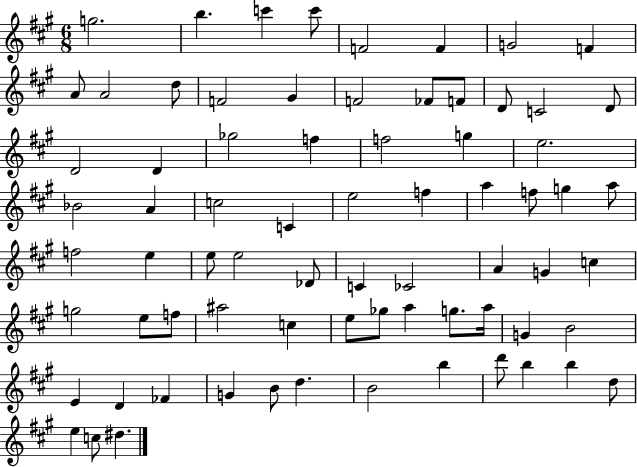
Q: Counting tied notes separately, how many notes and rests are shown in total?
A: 73